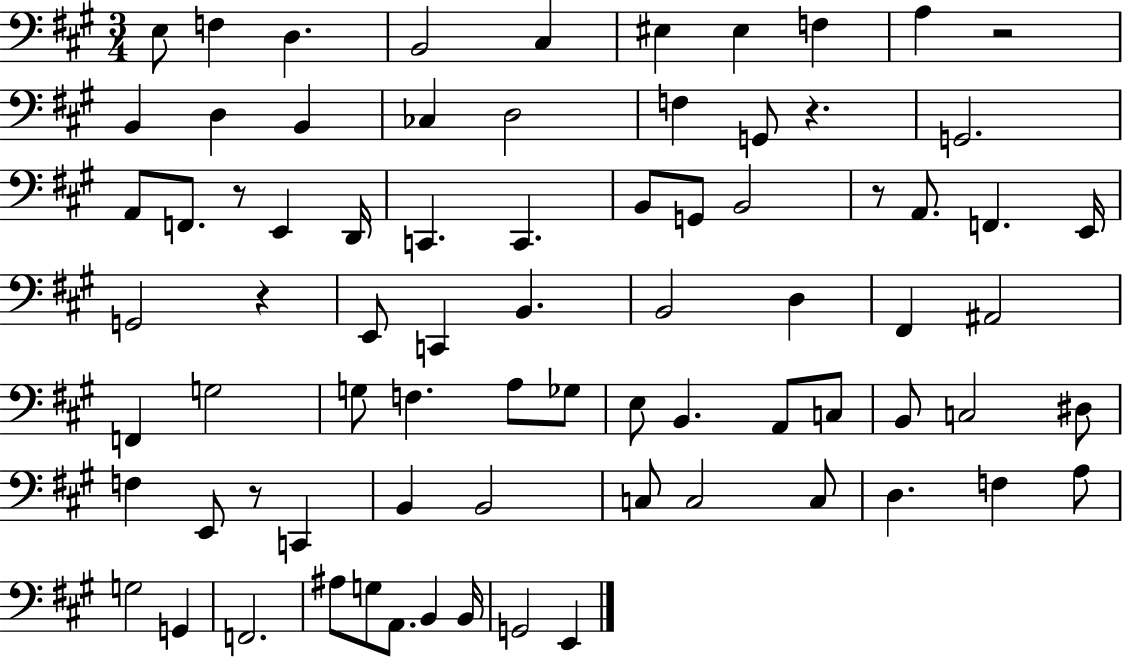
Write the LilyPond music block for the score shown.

{
  \clef bass
  \numericTimeSignature
  \time 3/4
  \key a \major
  e8 f4 d4. | b,2 cis4 | eis4 eis4 f4 | a4 r2 | \break b,4 d4 b,4 | ces4 d2 | f4 g,8 r4. | g,2. | \break a,8 f,8. r8 e,4 d,16 | c,4. c,4. | b,8 g,8 b,2 | r8 a,8. f,4. e,16 | \break g,2 r4 | e,8 c,4 b,4. | b,2 d4 | fis,4 ais,2 | \break f,4 g2 | g8 f4. a8 ges8 | e8 b,4. a,8 c8 | b,8 c2 dis8 | \break f4 e,8 r8 c,4 | b,4 b,2 | c8 c2 c8 | d4. f4 a8 | \break g2 g,4 | f,2. | ais8 g8 a,8. b,4 b,16 | g,2 e,4 | \break \bar "|."
}